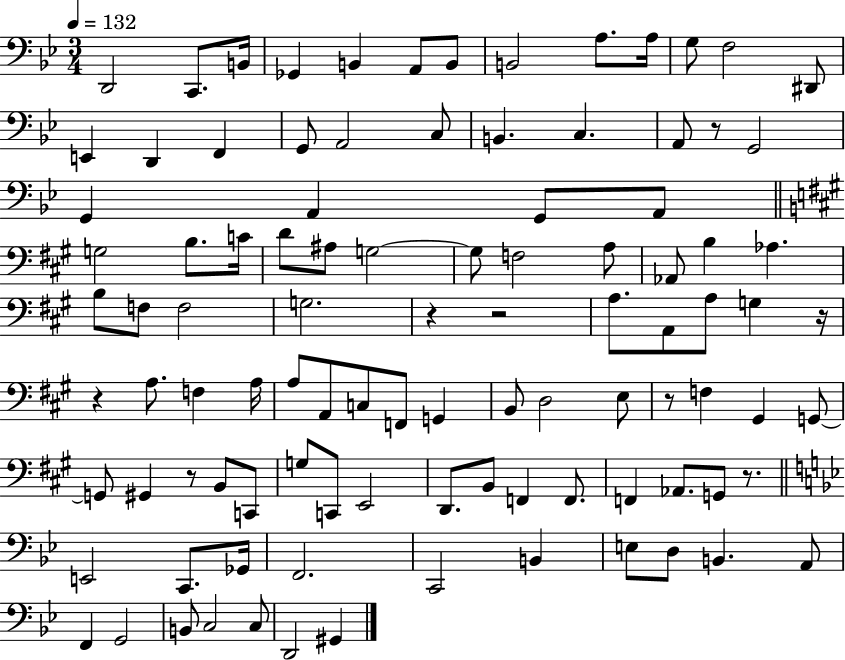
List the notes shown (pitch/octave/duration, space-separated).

D2/h C2/e. B2/s Gb2/q B2/q A2/e B2/e B2/h A3/e. A3/s G3/e F3/h D#2/e E2/q D2/q F2/q G2/e A2/h C3/e B2/q. C3/q. A2/e R/e G2/h G2/q A2/q G2/e A2/e G3/h B3/e. C4/s D4/e A#3/e G3/h G3/e F3/h A3/e Ab2/e B3/q Ab3/q. B3/e F3/e F3/h G3/h. R/q R/h A3/e. A2/e A3/e G3/q R/s R/q A3/e. F3/q A3/s A3/e A2/e C3/e F2/e G2/q B2/e D3/h E3/e R/e F3/q G#2/q G2/e G2/e G#2/q R/e B2/e C2/e G3/e C2/e E2/h D2/e. B2/e F2/q F2/e. F2/q Ab2/e. G2/e R/e. E2/h C2/e. Gb2/s F2/h. C2/h B2/q E3/e D3/e B2/q. A2/e F2/q G2/h B2/e C3/h C3/e D2/h G#2/q